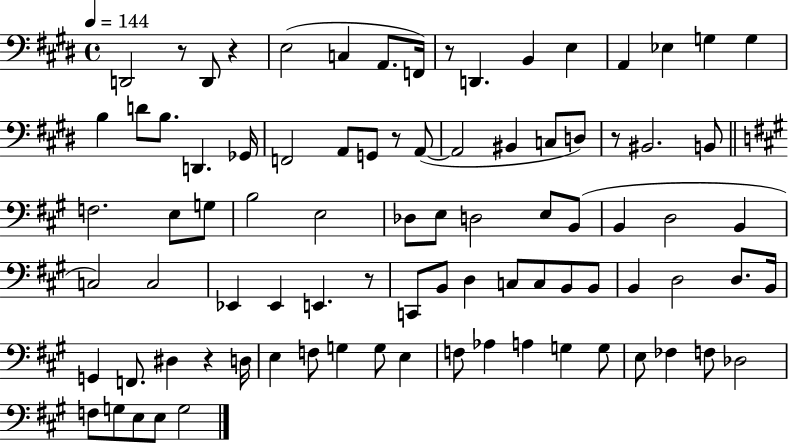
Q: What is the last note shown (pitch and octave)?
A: G3